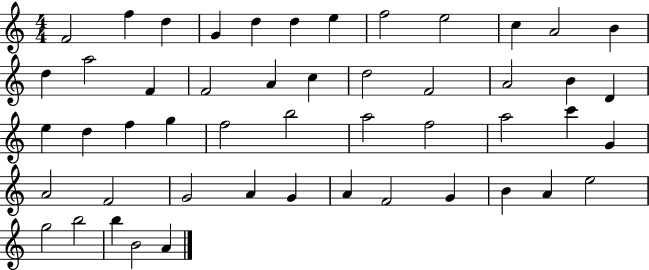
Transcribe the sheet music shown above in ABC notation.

X:1
T:
M:4/4
L:1/8
K:C
F4 f2 d2 | G2 d2 d2 e2 | f4 e4 | c2 A4 B2 |
d2 a4 F2 | F4 A2 c2 | d4 F4 | A4 B2 D2 |
e2 d2 f2 g2 | f4 b4 | a4 f4 | a4 c'2 G2 |
A4 F4 | G4 A2 G2 | A2 F4 G2 | B2 A2 e4 |
g4 b4 | b2 B4 A2 |]